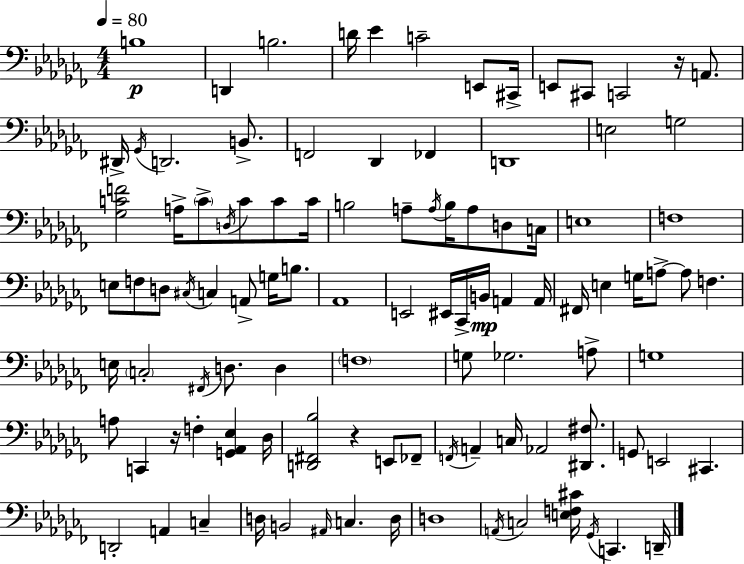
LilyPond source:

{
  \clef bass
  \numericTimeSignature
  \time 4/4
  \key aes \minor
  \tempo 4 = 80
  b1\p | d,4 b2. | d'16 ees'4 c'2-- e,8 cis,16-> | e,8 cis,8 c,2 r16 a,8. | \break dis,16-> \acciaccatura { ges,16 } d,2. b,8.-> | f,2 des,4 fes,4 | d,1 | e2 g2 | \break <ges c' f'>2 a16-> \parenthesize c'8-> \acciaccatura { d16 } c'8 c'8 c'16 | b2 a8-- \acciaccatura { a16 } b16 a8 d8 c16 | e1 | f1 | \break e8 f8 d8 \acciaccatura { cis16 } c4 a,8-> g16 b8. | aes,1 | e,2 eis,16 ces,16-> b,16\mp a,4 a,16 | fis,16 e4 g16 a8->~ a8 f4. | \break e16 \parenthesize c2-. \acciaccatura { fis,16 } d8. d4 | \parenthesize f1 | g8 ges2. a8-> | g1 | \break a8 c,4 r16 f4-. <g, aes, ees>4 des16 | <d, fis, bes>2 r4 e,8 fes,8-- | \acciaccatura { f,16 } a,4-- c16 aes,2 <dis, fis>8. | g,8 e,2 cis,4. | \break d,2-. a,4 c4-- | d16 b,2 \grace { ais,16 } c4. d16 | d1 | \acciaccatura { a,16 } c2 <e f cis'>16 \acciaccatura { ges,16 } c,4. d,16-- | \break \bar "|."
}